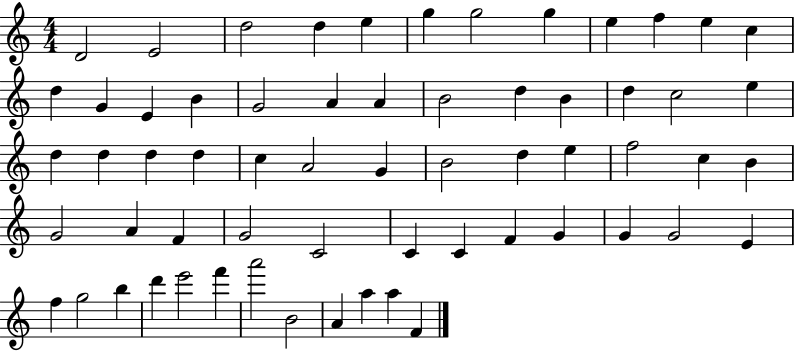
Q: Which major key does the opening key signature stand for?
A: C major